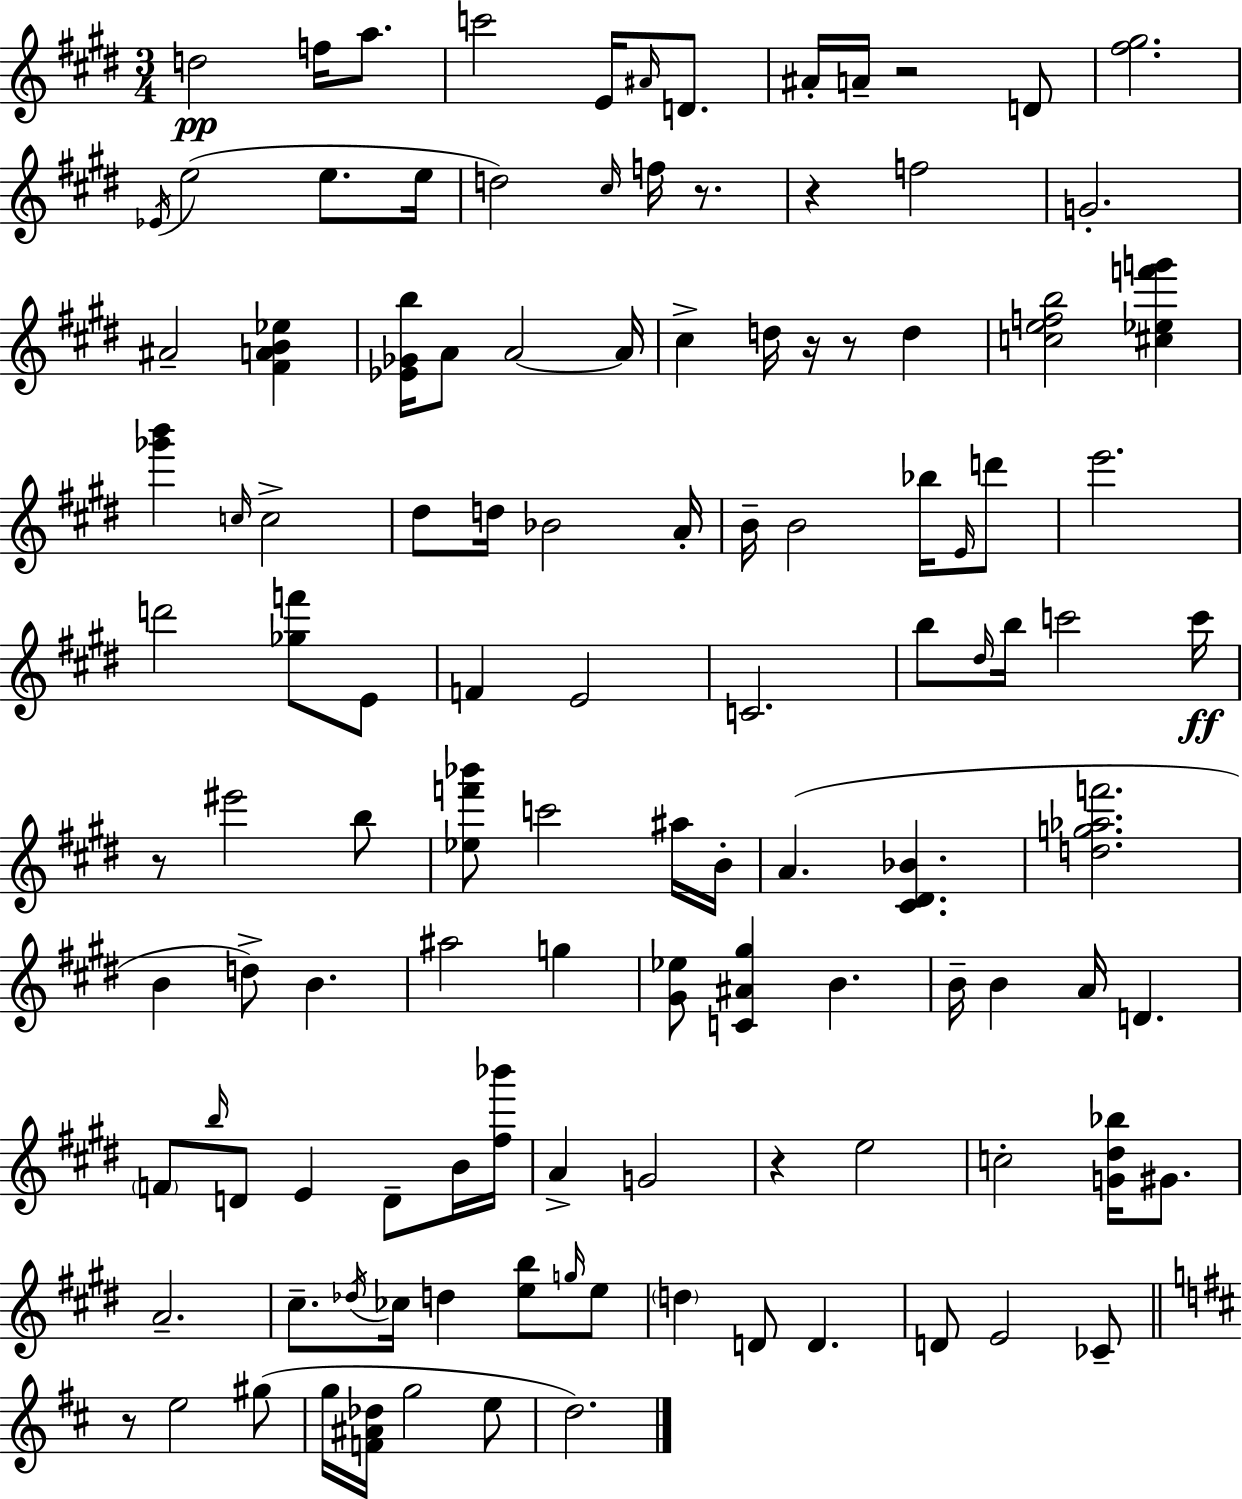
{
  \clef treble
  \numericTimeSignature
  \time 3/4
  \key e \major
  d''2\pp f''16 a''8. | c'''2 e'16 \grace { ais'16 } d'8. | ais'16-. a'16-- r2 d'8 | <fis'' gis''>2. | \break \acciaccatura { ees'16 }( e''2 e''8. e''16 | d''2) \grace { cis''16 } f''16 r8. | r4 f''2 | g'2.-. | \break ais'2-- <fis' a' b' ees''>4 | <ees' ges' b''>16 a'8 a'2~ a'16 | cis''4-> d''16 r16 r8 d''4 | <c'' e'' f'' b''>2 <cis'' ees'' f''' g'''>4 | \break <ges''' b'''>4 \grace { c''16 } c''2-> | dis''8 d''16 bes'2 a'16-. | b'16-- b'2 bes''16 \grace { e'16 } d'''8 | e'''2. | \break d'''2 <ges'' f'''>8 e'8 | f'4 e'2 | c'2. | b''8 \grace { dis''16 } b''16 c'''2 c'''16\ff | \break r8 eis'''2 b''8 | <ees'' f''' bes'''>8 c'''2 ais''16 b'16-. | a'4.( <cis' dis' bes'>4. | <d'' g'' aes'' f'''>2. | \break b'4 d''8->) b'4. | ais''2 g''4 | <gis' ees''>8 <c' ais' gis''>4 b'4. | b'16-- b'4 a'16 d'4. | \break \parenthesize f'8 \grace { b''16 } d'8 e'4 d'8-- b'16 <fis'' bes'''>16 | a'4-> g'2 | r4 e''2 | c''2-. <g' dis'' bes''>16 gis'8. | \break a'2.-- | cis''8.-- \acciaccatura { des''16 } ces''16 d''4 <e'' b''>8 \grace { g''16 } e''8 | \parenthesize d''4 d'8 d'4. | d'8 e'2 ces'8-- | \break \bar "||" \break \key b \minor r8 e''2 gis''8( | g''16 <f' ais' des''>16 g''2 e''8 | d''2.) | \bar "|."
}